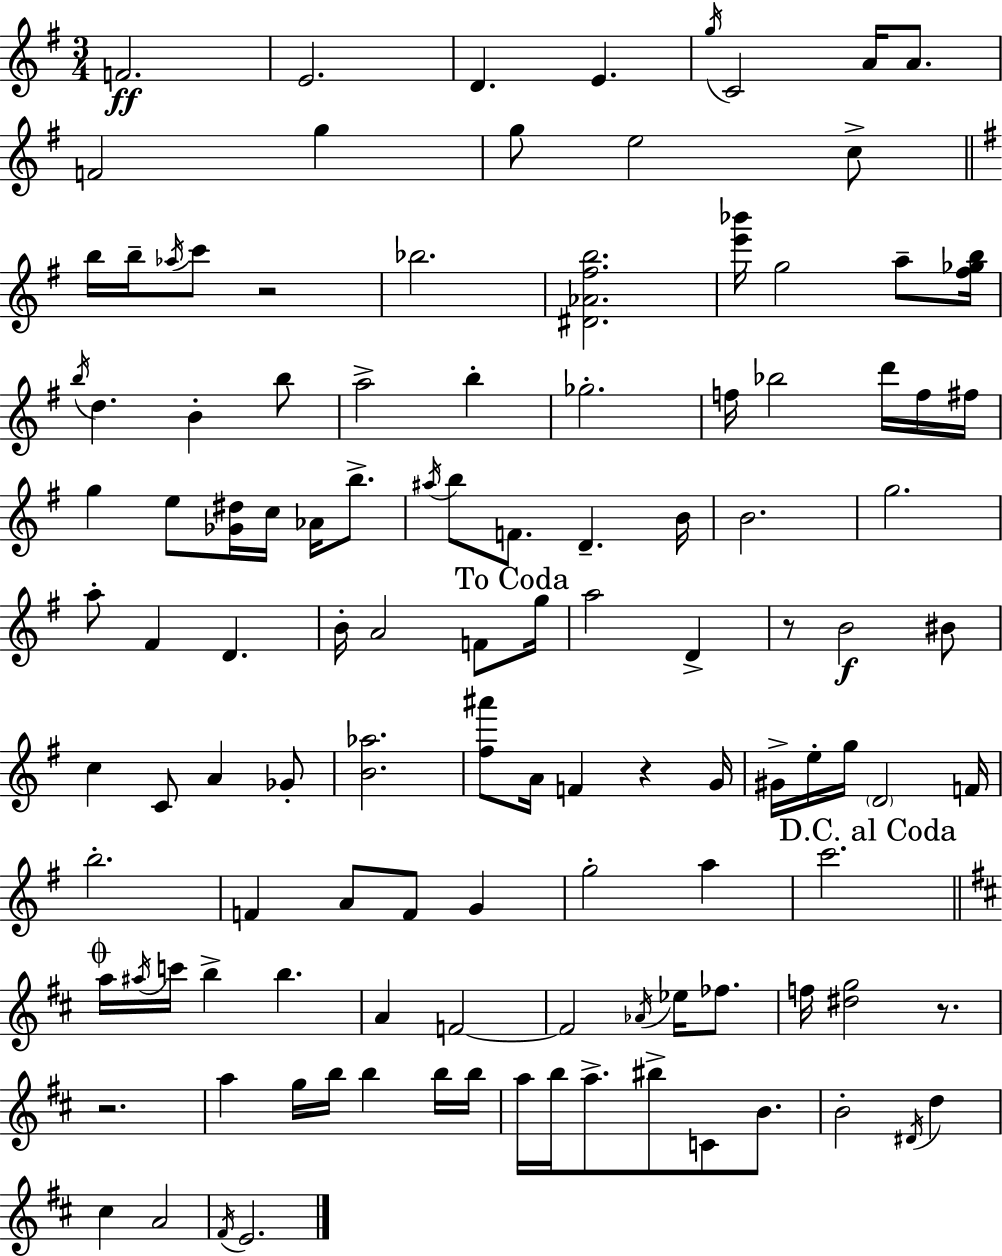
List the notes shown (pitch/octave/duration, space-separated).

F4/h. E4/h. D4/q. E4/q. {G5/s} C4/h A4/s A4/e. F4/h G5/q G5/e E5/h C5/e B5/s B5/s {Ab5/s} C6/e R/h Bb5/h. [D#4,Ab4,F#5,B5]/h. [E6,Bb6]/s G5/h A5/e [F#5,Gb5,B5]/s {B5/s} D5/q. B4/q B5/e A5/h B5/q Gb5/h. F5/s Bb5/h D6/s F5/s F#5/s G5/q E5/e [Gb4,D#5]/s C5/s Ab4/s B5/e. {A#5/s} B5/e F4/e. D4/q. B4/s B4/h. G5/h. A5/e F#4/q D4/q. B4/s A4/h F4/e G5/s A5/h D4/q R/e B4/h B#4/e C5/q C4/e A4/q Gb4/e [B4,Ab5]/h. [F#5,A#6]/e A4/s F4/q R/q G4/s G#4/s E5/s G5/s D4/h F4/s B5/h. F4/q A4/e F4/e G4/q G5/h A5/q C6/h. A5/s {A#5/s} C6/s B5/q B5/q. A4/q F4/h F4/h {Ab4/s} Eb5/s Fb5/e. F5/s [D#5,G5]/h R/e. R/h. A5/q G5/s B5/s B5/q B5/s B5/s A5/s B5/s A5/e. B#5/e C4/e B4/e. B4/h {D#4/s} D5/q C#5/q A4/h {F#4/s} E4/h.